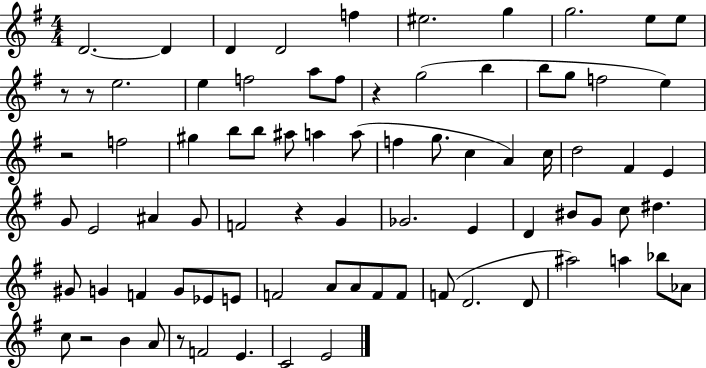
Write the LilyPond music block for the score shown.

{
  \clef treble
  \numericTimeSignature
  \time 4/4
  \key g \major
  d'2.~ d'4 | d'4 d'2 f''4 | eis''2. g''4 | g''2. e''8 e''8 | \break r8 r8 e''2. | e''4 f''2 a''8 f''8 | r4 g''2( b''4 | b''8 g''8 f''2 e''4) | \break r2 f''2 | gis''4 b''8 b''8 ais''8 a''4 a''8( | f''4 g''8. c''4 a'4) c''16 | d''2 fis'4 e'4 | \break g'8 e'2 ais'4 g'8 | f'2 r4 g'4 | ges'2. e'4 | d'4 bis'8 g'8 c''8 dis''4. | \break gis'8 g'4 f'4 g'8 ees'8 e'8 | f'2 a'8 a'8 f'8 f'8 | f'8( d'2. d'8 | ais''2) a''4 bes''8 aes'8 | \break c''8 r2 b'4 a'8 | r8 f'2 e'4. | c'2 e'2 | \bar "|."
}